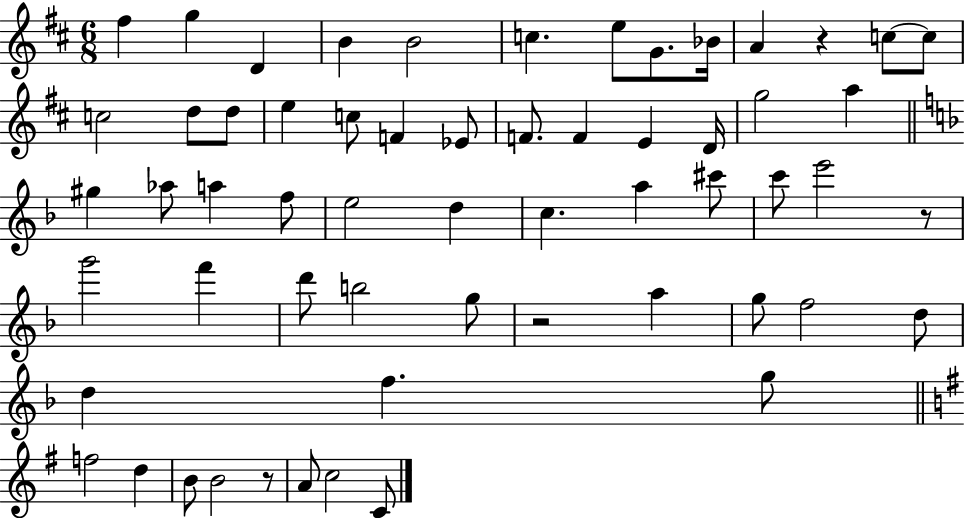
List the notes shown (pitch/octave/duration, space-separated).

F#5/q G5/q D4/q B4/q B4/h C5/q. E5/e G4/e. Bb4/s A4/q R/q C5/e C5/e C5/h D5/e D5/e E5/q C5/e F4/q Eb4/e F4/e. F4/q E4/q D4/s G5/h A5/q G#5/q Ab5/e A5/q F5/e E5/h D5/q C5/q. A5/q C#6/e C6/e E6/h R/e G6/h F6/q D6/e B5/h G5/e R/h A5/q G5/e F5/h D5/e D5/q F5/q. G5/e F5/h D5/q B4/e B4/h R/e A4/e C5/h C4/e